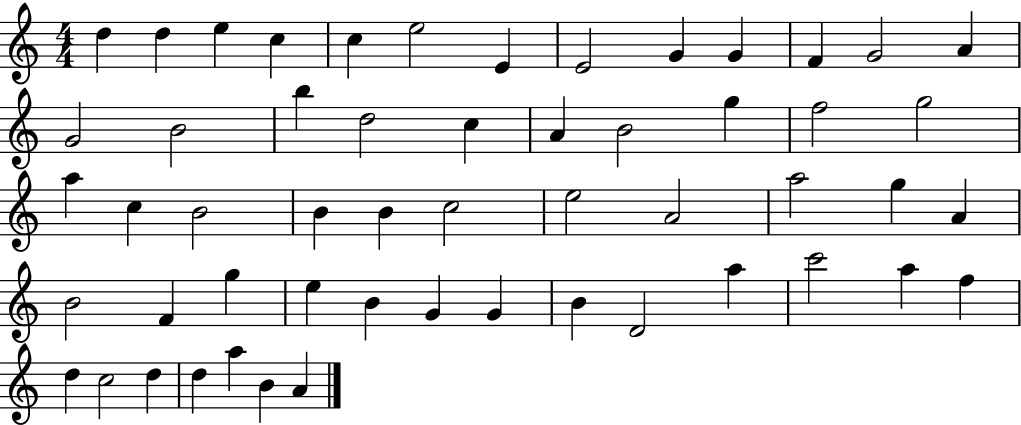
X:1
T:
M:4/4
L:1/8
K:C
d2 d2 e2 c2 | c2 e4 E2 | E4 G2 G2 | F2 G4 A2 |
G4 B4 | b2 d4 c2 | A2 B4 g2 | f4 g4 |
a2 c2 B4 | B2 B2 c4 | e4 A4 | a4 g2 A2 |
B4 F2 g2 | e2 B2 G2 G2 | B2 D4 a2 | c'4 a2 f2 |
d2 c4 d2 | d2 a2 B2 A2 |]